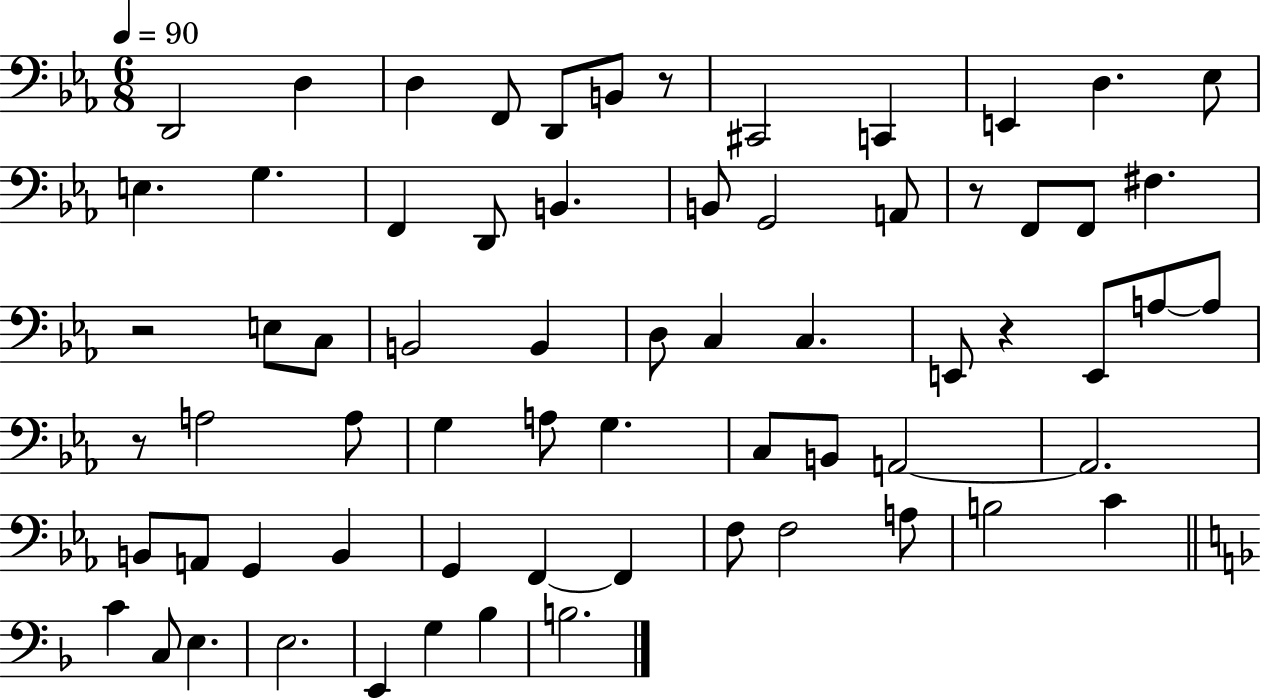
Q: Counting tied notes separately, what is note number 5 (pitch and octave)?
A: D2